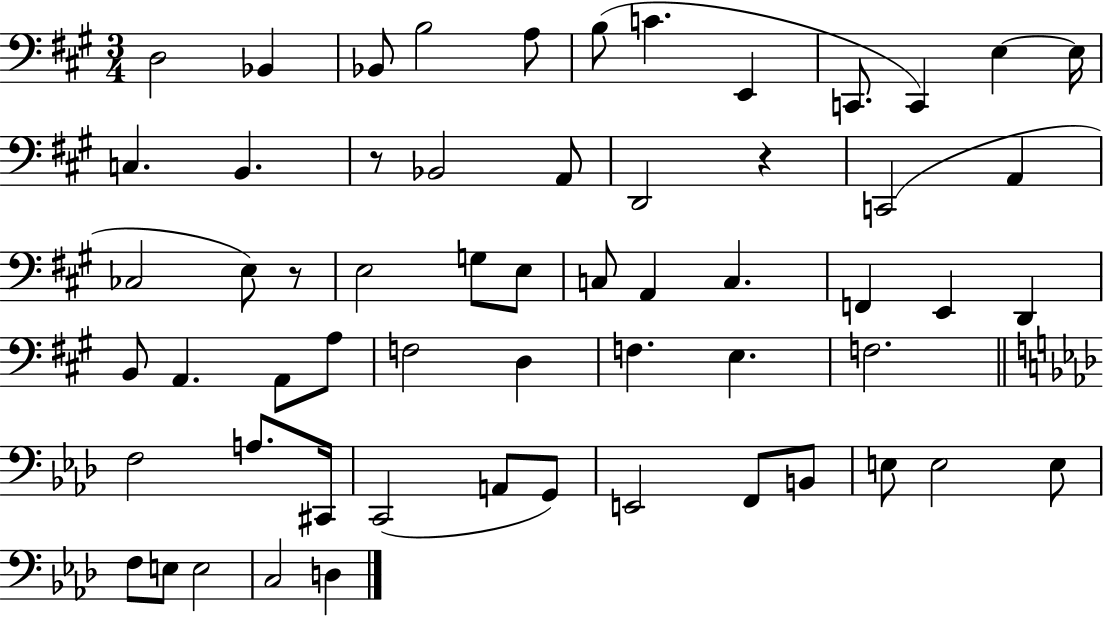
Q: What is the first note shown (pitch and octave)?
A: D3